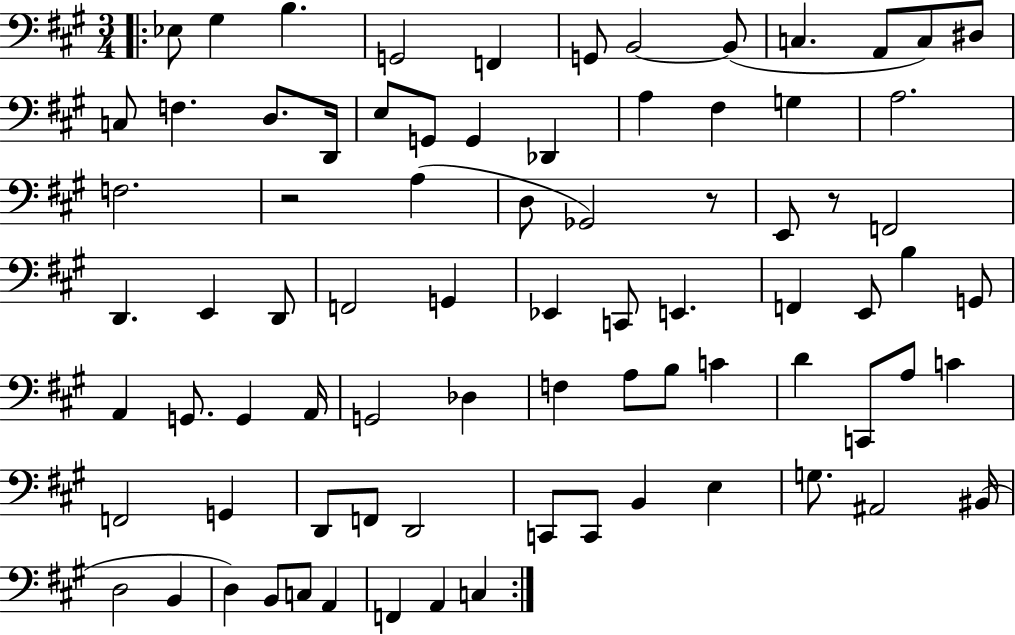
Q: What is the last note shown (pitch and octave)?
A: C3